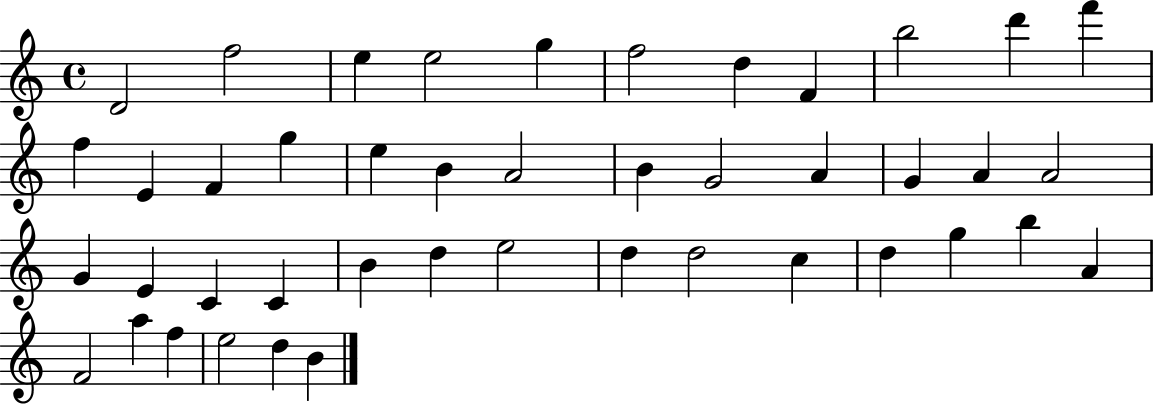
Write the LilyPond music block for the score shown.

{
  \clef treble
  \time 4/4
  \defaultTimeSignature
  \key c \major
  d'2 f''2 | e''4 e''2 g''4 | f''2 d''4 f'4 | b''2 d'''4 f'''4 | \break f''4 e'4 f'4 g''4 | e''4 b'4 a'2 | b'4 g'2 a'4 | g'4 a'4 a'2 | \break g'4 e'4 c'4 c'4 | b'4 d''4 e''2 | d''4 d''2 c''4 | d''4 g''4 b''4 a'4 | \break f'2 a''4 f''4 | e''2 d''4 b'4 | \bar "|."
}